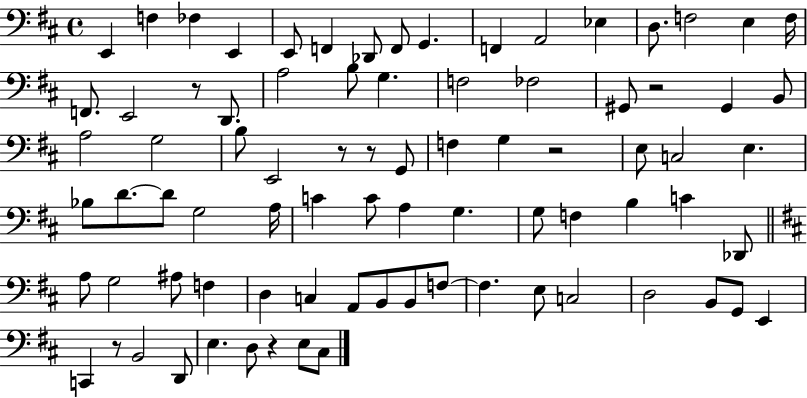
E2/q F3/q Fb3/q E2/q E2/e F2/q Db2/e F2/e G2/q. F2/q A2/h Eb3/q D3/e. F3/h E3/q F3/s F2/e. E2/h R/e D2/e. A3/h B3/e G3/q. F3/h Fb3/h G#2/e R/h G#2/q B2/e A3/h G3/h B3/e E2/h R/e R/e G2/e F3/q G3/q R/h E3/e C3/h E3/q. Bb3/e D4/e. D4/e G3/h A3/s C4/q C4/e A3/q G3/q. G3/e F3/q B3/q C4/q Db2/e A3/e G3/h A#3/e F3/q D3/q C3/q A2/e B2/e B2/e F3/e F3/q. E3/e C3/h D3/h B2/e G2/e E2/q C2/q R/e B2/h D2/e E3/q. D3/e R/q E3/e C#3/e